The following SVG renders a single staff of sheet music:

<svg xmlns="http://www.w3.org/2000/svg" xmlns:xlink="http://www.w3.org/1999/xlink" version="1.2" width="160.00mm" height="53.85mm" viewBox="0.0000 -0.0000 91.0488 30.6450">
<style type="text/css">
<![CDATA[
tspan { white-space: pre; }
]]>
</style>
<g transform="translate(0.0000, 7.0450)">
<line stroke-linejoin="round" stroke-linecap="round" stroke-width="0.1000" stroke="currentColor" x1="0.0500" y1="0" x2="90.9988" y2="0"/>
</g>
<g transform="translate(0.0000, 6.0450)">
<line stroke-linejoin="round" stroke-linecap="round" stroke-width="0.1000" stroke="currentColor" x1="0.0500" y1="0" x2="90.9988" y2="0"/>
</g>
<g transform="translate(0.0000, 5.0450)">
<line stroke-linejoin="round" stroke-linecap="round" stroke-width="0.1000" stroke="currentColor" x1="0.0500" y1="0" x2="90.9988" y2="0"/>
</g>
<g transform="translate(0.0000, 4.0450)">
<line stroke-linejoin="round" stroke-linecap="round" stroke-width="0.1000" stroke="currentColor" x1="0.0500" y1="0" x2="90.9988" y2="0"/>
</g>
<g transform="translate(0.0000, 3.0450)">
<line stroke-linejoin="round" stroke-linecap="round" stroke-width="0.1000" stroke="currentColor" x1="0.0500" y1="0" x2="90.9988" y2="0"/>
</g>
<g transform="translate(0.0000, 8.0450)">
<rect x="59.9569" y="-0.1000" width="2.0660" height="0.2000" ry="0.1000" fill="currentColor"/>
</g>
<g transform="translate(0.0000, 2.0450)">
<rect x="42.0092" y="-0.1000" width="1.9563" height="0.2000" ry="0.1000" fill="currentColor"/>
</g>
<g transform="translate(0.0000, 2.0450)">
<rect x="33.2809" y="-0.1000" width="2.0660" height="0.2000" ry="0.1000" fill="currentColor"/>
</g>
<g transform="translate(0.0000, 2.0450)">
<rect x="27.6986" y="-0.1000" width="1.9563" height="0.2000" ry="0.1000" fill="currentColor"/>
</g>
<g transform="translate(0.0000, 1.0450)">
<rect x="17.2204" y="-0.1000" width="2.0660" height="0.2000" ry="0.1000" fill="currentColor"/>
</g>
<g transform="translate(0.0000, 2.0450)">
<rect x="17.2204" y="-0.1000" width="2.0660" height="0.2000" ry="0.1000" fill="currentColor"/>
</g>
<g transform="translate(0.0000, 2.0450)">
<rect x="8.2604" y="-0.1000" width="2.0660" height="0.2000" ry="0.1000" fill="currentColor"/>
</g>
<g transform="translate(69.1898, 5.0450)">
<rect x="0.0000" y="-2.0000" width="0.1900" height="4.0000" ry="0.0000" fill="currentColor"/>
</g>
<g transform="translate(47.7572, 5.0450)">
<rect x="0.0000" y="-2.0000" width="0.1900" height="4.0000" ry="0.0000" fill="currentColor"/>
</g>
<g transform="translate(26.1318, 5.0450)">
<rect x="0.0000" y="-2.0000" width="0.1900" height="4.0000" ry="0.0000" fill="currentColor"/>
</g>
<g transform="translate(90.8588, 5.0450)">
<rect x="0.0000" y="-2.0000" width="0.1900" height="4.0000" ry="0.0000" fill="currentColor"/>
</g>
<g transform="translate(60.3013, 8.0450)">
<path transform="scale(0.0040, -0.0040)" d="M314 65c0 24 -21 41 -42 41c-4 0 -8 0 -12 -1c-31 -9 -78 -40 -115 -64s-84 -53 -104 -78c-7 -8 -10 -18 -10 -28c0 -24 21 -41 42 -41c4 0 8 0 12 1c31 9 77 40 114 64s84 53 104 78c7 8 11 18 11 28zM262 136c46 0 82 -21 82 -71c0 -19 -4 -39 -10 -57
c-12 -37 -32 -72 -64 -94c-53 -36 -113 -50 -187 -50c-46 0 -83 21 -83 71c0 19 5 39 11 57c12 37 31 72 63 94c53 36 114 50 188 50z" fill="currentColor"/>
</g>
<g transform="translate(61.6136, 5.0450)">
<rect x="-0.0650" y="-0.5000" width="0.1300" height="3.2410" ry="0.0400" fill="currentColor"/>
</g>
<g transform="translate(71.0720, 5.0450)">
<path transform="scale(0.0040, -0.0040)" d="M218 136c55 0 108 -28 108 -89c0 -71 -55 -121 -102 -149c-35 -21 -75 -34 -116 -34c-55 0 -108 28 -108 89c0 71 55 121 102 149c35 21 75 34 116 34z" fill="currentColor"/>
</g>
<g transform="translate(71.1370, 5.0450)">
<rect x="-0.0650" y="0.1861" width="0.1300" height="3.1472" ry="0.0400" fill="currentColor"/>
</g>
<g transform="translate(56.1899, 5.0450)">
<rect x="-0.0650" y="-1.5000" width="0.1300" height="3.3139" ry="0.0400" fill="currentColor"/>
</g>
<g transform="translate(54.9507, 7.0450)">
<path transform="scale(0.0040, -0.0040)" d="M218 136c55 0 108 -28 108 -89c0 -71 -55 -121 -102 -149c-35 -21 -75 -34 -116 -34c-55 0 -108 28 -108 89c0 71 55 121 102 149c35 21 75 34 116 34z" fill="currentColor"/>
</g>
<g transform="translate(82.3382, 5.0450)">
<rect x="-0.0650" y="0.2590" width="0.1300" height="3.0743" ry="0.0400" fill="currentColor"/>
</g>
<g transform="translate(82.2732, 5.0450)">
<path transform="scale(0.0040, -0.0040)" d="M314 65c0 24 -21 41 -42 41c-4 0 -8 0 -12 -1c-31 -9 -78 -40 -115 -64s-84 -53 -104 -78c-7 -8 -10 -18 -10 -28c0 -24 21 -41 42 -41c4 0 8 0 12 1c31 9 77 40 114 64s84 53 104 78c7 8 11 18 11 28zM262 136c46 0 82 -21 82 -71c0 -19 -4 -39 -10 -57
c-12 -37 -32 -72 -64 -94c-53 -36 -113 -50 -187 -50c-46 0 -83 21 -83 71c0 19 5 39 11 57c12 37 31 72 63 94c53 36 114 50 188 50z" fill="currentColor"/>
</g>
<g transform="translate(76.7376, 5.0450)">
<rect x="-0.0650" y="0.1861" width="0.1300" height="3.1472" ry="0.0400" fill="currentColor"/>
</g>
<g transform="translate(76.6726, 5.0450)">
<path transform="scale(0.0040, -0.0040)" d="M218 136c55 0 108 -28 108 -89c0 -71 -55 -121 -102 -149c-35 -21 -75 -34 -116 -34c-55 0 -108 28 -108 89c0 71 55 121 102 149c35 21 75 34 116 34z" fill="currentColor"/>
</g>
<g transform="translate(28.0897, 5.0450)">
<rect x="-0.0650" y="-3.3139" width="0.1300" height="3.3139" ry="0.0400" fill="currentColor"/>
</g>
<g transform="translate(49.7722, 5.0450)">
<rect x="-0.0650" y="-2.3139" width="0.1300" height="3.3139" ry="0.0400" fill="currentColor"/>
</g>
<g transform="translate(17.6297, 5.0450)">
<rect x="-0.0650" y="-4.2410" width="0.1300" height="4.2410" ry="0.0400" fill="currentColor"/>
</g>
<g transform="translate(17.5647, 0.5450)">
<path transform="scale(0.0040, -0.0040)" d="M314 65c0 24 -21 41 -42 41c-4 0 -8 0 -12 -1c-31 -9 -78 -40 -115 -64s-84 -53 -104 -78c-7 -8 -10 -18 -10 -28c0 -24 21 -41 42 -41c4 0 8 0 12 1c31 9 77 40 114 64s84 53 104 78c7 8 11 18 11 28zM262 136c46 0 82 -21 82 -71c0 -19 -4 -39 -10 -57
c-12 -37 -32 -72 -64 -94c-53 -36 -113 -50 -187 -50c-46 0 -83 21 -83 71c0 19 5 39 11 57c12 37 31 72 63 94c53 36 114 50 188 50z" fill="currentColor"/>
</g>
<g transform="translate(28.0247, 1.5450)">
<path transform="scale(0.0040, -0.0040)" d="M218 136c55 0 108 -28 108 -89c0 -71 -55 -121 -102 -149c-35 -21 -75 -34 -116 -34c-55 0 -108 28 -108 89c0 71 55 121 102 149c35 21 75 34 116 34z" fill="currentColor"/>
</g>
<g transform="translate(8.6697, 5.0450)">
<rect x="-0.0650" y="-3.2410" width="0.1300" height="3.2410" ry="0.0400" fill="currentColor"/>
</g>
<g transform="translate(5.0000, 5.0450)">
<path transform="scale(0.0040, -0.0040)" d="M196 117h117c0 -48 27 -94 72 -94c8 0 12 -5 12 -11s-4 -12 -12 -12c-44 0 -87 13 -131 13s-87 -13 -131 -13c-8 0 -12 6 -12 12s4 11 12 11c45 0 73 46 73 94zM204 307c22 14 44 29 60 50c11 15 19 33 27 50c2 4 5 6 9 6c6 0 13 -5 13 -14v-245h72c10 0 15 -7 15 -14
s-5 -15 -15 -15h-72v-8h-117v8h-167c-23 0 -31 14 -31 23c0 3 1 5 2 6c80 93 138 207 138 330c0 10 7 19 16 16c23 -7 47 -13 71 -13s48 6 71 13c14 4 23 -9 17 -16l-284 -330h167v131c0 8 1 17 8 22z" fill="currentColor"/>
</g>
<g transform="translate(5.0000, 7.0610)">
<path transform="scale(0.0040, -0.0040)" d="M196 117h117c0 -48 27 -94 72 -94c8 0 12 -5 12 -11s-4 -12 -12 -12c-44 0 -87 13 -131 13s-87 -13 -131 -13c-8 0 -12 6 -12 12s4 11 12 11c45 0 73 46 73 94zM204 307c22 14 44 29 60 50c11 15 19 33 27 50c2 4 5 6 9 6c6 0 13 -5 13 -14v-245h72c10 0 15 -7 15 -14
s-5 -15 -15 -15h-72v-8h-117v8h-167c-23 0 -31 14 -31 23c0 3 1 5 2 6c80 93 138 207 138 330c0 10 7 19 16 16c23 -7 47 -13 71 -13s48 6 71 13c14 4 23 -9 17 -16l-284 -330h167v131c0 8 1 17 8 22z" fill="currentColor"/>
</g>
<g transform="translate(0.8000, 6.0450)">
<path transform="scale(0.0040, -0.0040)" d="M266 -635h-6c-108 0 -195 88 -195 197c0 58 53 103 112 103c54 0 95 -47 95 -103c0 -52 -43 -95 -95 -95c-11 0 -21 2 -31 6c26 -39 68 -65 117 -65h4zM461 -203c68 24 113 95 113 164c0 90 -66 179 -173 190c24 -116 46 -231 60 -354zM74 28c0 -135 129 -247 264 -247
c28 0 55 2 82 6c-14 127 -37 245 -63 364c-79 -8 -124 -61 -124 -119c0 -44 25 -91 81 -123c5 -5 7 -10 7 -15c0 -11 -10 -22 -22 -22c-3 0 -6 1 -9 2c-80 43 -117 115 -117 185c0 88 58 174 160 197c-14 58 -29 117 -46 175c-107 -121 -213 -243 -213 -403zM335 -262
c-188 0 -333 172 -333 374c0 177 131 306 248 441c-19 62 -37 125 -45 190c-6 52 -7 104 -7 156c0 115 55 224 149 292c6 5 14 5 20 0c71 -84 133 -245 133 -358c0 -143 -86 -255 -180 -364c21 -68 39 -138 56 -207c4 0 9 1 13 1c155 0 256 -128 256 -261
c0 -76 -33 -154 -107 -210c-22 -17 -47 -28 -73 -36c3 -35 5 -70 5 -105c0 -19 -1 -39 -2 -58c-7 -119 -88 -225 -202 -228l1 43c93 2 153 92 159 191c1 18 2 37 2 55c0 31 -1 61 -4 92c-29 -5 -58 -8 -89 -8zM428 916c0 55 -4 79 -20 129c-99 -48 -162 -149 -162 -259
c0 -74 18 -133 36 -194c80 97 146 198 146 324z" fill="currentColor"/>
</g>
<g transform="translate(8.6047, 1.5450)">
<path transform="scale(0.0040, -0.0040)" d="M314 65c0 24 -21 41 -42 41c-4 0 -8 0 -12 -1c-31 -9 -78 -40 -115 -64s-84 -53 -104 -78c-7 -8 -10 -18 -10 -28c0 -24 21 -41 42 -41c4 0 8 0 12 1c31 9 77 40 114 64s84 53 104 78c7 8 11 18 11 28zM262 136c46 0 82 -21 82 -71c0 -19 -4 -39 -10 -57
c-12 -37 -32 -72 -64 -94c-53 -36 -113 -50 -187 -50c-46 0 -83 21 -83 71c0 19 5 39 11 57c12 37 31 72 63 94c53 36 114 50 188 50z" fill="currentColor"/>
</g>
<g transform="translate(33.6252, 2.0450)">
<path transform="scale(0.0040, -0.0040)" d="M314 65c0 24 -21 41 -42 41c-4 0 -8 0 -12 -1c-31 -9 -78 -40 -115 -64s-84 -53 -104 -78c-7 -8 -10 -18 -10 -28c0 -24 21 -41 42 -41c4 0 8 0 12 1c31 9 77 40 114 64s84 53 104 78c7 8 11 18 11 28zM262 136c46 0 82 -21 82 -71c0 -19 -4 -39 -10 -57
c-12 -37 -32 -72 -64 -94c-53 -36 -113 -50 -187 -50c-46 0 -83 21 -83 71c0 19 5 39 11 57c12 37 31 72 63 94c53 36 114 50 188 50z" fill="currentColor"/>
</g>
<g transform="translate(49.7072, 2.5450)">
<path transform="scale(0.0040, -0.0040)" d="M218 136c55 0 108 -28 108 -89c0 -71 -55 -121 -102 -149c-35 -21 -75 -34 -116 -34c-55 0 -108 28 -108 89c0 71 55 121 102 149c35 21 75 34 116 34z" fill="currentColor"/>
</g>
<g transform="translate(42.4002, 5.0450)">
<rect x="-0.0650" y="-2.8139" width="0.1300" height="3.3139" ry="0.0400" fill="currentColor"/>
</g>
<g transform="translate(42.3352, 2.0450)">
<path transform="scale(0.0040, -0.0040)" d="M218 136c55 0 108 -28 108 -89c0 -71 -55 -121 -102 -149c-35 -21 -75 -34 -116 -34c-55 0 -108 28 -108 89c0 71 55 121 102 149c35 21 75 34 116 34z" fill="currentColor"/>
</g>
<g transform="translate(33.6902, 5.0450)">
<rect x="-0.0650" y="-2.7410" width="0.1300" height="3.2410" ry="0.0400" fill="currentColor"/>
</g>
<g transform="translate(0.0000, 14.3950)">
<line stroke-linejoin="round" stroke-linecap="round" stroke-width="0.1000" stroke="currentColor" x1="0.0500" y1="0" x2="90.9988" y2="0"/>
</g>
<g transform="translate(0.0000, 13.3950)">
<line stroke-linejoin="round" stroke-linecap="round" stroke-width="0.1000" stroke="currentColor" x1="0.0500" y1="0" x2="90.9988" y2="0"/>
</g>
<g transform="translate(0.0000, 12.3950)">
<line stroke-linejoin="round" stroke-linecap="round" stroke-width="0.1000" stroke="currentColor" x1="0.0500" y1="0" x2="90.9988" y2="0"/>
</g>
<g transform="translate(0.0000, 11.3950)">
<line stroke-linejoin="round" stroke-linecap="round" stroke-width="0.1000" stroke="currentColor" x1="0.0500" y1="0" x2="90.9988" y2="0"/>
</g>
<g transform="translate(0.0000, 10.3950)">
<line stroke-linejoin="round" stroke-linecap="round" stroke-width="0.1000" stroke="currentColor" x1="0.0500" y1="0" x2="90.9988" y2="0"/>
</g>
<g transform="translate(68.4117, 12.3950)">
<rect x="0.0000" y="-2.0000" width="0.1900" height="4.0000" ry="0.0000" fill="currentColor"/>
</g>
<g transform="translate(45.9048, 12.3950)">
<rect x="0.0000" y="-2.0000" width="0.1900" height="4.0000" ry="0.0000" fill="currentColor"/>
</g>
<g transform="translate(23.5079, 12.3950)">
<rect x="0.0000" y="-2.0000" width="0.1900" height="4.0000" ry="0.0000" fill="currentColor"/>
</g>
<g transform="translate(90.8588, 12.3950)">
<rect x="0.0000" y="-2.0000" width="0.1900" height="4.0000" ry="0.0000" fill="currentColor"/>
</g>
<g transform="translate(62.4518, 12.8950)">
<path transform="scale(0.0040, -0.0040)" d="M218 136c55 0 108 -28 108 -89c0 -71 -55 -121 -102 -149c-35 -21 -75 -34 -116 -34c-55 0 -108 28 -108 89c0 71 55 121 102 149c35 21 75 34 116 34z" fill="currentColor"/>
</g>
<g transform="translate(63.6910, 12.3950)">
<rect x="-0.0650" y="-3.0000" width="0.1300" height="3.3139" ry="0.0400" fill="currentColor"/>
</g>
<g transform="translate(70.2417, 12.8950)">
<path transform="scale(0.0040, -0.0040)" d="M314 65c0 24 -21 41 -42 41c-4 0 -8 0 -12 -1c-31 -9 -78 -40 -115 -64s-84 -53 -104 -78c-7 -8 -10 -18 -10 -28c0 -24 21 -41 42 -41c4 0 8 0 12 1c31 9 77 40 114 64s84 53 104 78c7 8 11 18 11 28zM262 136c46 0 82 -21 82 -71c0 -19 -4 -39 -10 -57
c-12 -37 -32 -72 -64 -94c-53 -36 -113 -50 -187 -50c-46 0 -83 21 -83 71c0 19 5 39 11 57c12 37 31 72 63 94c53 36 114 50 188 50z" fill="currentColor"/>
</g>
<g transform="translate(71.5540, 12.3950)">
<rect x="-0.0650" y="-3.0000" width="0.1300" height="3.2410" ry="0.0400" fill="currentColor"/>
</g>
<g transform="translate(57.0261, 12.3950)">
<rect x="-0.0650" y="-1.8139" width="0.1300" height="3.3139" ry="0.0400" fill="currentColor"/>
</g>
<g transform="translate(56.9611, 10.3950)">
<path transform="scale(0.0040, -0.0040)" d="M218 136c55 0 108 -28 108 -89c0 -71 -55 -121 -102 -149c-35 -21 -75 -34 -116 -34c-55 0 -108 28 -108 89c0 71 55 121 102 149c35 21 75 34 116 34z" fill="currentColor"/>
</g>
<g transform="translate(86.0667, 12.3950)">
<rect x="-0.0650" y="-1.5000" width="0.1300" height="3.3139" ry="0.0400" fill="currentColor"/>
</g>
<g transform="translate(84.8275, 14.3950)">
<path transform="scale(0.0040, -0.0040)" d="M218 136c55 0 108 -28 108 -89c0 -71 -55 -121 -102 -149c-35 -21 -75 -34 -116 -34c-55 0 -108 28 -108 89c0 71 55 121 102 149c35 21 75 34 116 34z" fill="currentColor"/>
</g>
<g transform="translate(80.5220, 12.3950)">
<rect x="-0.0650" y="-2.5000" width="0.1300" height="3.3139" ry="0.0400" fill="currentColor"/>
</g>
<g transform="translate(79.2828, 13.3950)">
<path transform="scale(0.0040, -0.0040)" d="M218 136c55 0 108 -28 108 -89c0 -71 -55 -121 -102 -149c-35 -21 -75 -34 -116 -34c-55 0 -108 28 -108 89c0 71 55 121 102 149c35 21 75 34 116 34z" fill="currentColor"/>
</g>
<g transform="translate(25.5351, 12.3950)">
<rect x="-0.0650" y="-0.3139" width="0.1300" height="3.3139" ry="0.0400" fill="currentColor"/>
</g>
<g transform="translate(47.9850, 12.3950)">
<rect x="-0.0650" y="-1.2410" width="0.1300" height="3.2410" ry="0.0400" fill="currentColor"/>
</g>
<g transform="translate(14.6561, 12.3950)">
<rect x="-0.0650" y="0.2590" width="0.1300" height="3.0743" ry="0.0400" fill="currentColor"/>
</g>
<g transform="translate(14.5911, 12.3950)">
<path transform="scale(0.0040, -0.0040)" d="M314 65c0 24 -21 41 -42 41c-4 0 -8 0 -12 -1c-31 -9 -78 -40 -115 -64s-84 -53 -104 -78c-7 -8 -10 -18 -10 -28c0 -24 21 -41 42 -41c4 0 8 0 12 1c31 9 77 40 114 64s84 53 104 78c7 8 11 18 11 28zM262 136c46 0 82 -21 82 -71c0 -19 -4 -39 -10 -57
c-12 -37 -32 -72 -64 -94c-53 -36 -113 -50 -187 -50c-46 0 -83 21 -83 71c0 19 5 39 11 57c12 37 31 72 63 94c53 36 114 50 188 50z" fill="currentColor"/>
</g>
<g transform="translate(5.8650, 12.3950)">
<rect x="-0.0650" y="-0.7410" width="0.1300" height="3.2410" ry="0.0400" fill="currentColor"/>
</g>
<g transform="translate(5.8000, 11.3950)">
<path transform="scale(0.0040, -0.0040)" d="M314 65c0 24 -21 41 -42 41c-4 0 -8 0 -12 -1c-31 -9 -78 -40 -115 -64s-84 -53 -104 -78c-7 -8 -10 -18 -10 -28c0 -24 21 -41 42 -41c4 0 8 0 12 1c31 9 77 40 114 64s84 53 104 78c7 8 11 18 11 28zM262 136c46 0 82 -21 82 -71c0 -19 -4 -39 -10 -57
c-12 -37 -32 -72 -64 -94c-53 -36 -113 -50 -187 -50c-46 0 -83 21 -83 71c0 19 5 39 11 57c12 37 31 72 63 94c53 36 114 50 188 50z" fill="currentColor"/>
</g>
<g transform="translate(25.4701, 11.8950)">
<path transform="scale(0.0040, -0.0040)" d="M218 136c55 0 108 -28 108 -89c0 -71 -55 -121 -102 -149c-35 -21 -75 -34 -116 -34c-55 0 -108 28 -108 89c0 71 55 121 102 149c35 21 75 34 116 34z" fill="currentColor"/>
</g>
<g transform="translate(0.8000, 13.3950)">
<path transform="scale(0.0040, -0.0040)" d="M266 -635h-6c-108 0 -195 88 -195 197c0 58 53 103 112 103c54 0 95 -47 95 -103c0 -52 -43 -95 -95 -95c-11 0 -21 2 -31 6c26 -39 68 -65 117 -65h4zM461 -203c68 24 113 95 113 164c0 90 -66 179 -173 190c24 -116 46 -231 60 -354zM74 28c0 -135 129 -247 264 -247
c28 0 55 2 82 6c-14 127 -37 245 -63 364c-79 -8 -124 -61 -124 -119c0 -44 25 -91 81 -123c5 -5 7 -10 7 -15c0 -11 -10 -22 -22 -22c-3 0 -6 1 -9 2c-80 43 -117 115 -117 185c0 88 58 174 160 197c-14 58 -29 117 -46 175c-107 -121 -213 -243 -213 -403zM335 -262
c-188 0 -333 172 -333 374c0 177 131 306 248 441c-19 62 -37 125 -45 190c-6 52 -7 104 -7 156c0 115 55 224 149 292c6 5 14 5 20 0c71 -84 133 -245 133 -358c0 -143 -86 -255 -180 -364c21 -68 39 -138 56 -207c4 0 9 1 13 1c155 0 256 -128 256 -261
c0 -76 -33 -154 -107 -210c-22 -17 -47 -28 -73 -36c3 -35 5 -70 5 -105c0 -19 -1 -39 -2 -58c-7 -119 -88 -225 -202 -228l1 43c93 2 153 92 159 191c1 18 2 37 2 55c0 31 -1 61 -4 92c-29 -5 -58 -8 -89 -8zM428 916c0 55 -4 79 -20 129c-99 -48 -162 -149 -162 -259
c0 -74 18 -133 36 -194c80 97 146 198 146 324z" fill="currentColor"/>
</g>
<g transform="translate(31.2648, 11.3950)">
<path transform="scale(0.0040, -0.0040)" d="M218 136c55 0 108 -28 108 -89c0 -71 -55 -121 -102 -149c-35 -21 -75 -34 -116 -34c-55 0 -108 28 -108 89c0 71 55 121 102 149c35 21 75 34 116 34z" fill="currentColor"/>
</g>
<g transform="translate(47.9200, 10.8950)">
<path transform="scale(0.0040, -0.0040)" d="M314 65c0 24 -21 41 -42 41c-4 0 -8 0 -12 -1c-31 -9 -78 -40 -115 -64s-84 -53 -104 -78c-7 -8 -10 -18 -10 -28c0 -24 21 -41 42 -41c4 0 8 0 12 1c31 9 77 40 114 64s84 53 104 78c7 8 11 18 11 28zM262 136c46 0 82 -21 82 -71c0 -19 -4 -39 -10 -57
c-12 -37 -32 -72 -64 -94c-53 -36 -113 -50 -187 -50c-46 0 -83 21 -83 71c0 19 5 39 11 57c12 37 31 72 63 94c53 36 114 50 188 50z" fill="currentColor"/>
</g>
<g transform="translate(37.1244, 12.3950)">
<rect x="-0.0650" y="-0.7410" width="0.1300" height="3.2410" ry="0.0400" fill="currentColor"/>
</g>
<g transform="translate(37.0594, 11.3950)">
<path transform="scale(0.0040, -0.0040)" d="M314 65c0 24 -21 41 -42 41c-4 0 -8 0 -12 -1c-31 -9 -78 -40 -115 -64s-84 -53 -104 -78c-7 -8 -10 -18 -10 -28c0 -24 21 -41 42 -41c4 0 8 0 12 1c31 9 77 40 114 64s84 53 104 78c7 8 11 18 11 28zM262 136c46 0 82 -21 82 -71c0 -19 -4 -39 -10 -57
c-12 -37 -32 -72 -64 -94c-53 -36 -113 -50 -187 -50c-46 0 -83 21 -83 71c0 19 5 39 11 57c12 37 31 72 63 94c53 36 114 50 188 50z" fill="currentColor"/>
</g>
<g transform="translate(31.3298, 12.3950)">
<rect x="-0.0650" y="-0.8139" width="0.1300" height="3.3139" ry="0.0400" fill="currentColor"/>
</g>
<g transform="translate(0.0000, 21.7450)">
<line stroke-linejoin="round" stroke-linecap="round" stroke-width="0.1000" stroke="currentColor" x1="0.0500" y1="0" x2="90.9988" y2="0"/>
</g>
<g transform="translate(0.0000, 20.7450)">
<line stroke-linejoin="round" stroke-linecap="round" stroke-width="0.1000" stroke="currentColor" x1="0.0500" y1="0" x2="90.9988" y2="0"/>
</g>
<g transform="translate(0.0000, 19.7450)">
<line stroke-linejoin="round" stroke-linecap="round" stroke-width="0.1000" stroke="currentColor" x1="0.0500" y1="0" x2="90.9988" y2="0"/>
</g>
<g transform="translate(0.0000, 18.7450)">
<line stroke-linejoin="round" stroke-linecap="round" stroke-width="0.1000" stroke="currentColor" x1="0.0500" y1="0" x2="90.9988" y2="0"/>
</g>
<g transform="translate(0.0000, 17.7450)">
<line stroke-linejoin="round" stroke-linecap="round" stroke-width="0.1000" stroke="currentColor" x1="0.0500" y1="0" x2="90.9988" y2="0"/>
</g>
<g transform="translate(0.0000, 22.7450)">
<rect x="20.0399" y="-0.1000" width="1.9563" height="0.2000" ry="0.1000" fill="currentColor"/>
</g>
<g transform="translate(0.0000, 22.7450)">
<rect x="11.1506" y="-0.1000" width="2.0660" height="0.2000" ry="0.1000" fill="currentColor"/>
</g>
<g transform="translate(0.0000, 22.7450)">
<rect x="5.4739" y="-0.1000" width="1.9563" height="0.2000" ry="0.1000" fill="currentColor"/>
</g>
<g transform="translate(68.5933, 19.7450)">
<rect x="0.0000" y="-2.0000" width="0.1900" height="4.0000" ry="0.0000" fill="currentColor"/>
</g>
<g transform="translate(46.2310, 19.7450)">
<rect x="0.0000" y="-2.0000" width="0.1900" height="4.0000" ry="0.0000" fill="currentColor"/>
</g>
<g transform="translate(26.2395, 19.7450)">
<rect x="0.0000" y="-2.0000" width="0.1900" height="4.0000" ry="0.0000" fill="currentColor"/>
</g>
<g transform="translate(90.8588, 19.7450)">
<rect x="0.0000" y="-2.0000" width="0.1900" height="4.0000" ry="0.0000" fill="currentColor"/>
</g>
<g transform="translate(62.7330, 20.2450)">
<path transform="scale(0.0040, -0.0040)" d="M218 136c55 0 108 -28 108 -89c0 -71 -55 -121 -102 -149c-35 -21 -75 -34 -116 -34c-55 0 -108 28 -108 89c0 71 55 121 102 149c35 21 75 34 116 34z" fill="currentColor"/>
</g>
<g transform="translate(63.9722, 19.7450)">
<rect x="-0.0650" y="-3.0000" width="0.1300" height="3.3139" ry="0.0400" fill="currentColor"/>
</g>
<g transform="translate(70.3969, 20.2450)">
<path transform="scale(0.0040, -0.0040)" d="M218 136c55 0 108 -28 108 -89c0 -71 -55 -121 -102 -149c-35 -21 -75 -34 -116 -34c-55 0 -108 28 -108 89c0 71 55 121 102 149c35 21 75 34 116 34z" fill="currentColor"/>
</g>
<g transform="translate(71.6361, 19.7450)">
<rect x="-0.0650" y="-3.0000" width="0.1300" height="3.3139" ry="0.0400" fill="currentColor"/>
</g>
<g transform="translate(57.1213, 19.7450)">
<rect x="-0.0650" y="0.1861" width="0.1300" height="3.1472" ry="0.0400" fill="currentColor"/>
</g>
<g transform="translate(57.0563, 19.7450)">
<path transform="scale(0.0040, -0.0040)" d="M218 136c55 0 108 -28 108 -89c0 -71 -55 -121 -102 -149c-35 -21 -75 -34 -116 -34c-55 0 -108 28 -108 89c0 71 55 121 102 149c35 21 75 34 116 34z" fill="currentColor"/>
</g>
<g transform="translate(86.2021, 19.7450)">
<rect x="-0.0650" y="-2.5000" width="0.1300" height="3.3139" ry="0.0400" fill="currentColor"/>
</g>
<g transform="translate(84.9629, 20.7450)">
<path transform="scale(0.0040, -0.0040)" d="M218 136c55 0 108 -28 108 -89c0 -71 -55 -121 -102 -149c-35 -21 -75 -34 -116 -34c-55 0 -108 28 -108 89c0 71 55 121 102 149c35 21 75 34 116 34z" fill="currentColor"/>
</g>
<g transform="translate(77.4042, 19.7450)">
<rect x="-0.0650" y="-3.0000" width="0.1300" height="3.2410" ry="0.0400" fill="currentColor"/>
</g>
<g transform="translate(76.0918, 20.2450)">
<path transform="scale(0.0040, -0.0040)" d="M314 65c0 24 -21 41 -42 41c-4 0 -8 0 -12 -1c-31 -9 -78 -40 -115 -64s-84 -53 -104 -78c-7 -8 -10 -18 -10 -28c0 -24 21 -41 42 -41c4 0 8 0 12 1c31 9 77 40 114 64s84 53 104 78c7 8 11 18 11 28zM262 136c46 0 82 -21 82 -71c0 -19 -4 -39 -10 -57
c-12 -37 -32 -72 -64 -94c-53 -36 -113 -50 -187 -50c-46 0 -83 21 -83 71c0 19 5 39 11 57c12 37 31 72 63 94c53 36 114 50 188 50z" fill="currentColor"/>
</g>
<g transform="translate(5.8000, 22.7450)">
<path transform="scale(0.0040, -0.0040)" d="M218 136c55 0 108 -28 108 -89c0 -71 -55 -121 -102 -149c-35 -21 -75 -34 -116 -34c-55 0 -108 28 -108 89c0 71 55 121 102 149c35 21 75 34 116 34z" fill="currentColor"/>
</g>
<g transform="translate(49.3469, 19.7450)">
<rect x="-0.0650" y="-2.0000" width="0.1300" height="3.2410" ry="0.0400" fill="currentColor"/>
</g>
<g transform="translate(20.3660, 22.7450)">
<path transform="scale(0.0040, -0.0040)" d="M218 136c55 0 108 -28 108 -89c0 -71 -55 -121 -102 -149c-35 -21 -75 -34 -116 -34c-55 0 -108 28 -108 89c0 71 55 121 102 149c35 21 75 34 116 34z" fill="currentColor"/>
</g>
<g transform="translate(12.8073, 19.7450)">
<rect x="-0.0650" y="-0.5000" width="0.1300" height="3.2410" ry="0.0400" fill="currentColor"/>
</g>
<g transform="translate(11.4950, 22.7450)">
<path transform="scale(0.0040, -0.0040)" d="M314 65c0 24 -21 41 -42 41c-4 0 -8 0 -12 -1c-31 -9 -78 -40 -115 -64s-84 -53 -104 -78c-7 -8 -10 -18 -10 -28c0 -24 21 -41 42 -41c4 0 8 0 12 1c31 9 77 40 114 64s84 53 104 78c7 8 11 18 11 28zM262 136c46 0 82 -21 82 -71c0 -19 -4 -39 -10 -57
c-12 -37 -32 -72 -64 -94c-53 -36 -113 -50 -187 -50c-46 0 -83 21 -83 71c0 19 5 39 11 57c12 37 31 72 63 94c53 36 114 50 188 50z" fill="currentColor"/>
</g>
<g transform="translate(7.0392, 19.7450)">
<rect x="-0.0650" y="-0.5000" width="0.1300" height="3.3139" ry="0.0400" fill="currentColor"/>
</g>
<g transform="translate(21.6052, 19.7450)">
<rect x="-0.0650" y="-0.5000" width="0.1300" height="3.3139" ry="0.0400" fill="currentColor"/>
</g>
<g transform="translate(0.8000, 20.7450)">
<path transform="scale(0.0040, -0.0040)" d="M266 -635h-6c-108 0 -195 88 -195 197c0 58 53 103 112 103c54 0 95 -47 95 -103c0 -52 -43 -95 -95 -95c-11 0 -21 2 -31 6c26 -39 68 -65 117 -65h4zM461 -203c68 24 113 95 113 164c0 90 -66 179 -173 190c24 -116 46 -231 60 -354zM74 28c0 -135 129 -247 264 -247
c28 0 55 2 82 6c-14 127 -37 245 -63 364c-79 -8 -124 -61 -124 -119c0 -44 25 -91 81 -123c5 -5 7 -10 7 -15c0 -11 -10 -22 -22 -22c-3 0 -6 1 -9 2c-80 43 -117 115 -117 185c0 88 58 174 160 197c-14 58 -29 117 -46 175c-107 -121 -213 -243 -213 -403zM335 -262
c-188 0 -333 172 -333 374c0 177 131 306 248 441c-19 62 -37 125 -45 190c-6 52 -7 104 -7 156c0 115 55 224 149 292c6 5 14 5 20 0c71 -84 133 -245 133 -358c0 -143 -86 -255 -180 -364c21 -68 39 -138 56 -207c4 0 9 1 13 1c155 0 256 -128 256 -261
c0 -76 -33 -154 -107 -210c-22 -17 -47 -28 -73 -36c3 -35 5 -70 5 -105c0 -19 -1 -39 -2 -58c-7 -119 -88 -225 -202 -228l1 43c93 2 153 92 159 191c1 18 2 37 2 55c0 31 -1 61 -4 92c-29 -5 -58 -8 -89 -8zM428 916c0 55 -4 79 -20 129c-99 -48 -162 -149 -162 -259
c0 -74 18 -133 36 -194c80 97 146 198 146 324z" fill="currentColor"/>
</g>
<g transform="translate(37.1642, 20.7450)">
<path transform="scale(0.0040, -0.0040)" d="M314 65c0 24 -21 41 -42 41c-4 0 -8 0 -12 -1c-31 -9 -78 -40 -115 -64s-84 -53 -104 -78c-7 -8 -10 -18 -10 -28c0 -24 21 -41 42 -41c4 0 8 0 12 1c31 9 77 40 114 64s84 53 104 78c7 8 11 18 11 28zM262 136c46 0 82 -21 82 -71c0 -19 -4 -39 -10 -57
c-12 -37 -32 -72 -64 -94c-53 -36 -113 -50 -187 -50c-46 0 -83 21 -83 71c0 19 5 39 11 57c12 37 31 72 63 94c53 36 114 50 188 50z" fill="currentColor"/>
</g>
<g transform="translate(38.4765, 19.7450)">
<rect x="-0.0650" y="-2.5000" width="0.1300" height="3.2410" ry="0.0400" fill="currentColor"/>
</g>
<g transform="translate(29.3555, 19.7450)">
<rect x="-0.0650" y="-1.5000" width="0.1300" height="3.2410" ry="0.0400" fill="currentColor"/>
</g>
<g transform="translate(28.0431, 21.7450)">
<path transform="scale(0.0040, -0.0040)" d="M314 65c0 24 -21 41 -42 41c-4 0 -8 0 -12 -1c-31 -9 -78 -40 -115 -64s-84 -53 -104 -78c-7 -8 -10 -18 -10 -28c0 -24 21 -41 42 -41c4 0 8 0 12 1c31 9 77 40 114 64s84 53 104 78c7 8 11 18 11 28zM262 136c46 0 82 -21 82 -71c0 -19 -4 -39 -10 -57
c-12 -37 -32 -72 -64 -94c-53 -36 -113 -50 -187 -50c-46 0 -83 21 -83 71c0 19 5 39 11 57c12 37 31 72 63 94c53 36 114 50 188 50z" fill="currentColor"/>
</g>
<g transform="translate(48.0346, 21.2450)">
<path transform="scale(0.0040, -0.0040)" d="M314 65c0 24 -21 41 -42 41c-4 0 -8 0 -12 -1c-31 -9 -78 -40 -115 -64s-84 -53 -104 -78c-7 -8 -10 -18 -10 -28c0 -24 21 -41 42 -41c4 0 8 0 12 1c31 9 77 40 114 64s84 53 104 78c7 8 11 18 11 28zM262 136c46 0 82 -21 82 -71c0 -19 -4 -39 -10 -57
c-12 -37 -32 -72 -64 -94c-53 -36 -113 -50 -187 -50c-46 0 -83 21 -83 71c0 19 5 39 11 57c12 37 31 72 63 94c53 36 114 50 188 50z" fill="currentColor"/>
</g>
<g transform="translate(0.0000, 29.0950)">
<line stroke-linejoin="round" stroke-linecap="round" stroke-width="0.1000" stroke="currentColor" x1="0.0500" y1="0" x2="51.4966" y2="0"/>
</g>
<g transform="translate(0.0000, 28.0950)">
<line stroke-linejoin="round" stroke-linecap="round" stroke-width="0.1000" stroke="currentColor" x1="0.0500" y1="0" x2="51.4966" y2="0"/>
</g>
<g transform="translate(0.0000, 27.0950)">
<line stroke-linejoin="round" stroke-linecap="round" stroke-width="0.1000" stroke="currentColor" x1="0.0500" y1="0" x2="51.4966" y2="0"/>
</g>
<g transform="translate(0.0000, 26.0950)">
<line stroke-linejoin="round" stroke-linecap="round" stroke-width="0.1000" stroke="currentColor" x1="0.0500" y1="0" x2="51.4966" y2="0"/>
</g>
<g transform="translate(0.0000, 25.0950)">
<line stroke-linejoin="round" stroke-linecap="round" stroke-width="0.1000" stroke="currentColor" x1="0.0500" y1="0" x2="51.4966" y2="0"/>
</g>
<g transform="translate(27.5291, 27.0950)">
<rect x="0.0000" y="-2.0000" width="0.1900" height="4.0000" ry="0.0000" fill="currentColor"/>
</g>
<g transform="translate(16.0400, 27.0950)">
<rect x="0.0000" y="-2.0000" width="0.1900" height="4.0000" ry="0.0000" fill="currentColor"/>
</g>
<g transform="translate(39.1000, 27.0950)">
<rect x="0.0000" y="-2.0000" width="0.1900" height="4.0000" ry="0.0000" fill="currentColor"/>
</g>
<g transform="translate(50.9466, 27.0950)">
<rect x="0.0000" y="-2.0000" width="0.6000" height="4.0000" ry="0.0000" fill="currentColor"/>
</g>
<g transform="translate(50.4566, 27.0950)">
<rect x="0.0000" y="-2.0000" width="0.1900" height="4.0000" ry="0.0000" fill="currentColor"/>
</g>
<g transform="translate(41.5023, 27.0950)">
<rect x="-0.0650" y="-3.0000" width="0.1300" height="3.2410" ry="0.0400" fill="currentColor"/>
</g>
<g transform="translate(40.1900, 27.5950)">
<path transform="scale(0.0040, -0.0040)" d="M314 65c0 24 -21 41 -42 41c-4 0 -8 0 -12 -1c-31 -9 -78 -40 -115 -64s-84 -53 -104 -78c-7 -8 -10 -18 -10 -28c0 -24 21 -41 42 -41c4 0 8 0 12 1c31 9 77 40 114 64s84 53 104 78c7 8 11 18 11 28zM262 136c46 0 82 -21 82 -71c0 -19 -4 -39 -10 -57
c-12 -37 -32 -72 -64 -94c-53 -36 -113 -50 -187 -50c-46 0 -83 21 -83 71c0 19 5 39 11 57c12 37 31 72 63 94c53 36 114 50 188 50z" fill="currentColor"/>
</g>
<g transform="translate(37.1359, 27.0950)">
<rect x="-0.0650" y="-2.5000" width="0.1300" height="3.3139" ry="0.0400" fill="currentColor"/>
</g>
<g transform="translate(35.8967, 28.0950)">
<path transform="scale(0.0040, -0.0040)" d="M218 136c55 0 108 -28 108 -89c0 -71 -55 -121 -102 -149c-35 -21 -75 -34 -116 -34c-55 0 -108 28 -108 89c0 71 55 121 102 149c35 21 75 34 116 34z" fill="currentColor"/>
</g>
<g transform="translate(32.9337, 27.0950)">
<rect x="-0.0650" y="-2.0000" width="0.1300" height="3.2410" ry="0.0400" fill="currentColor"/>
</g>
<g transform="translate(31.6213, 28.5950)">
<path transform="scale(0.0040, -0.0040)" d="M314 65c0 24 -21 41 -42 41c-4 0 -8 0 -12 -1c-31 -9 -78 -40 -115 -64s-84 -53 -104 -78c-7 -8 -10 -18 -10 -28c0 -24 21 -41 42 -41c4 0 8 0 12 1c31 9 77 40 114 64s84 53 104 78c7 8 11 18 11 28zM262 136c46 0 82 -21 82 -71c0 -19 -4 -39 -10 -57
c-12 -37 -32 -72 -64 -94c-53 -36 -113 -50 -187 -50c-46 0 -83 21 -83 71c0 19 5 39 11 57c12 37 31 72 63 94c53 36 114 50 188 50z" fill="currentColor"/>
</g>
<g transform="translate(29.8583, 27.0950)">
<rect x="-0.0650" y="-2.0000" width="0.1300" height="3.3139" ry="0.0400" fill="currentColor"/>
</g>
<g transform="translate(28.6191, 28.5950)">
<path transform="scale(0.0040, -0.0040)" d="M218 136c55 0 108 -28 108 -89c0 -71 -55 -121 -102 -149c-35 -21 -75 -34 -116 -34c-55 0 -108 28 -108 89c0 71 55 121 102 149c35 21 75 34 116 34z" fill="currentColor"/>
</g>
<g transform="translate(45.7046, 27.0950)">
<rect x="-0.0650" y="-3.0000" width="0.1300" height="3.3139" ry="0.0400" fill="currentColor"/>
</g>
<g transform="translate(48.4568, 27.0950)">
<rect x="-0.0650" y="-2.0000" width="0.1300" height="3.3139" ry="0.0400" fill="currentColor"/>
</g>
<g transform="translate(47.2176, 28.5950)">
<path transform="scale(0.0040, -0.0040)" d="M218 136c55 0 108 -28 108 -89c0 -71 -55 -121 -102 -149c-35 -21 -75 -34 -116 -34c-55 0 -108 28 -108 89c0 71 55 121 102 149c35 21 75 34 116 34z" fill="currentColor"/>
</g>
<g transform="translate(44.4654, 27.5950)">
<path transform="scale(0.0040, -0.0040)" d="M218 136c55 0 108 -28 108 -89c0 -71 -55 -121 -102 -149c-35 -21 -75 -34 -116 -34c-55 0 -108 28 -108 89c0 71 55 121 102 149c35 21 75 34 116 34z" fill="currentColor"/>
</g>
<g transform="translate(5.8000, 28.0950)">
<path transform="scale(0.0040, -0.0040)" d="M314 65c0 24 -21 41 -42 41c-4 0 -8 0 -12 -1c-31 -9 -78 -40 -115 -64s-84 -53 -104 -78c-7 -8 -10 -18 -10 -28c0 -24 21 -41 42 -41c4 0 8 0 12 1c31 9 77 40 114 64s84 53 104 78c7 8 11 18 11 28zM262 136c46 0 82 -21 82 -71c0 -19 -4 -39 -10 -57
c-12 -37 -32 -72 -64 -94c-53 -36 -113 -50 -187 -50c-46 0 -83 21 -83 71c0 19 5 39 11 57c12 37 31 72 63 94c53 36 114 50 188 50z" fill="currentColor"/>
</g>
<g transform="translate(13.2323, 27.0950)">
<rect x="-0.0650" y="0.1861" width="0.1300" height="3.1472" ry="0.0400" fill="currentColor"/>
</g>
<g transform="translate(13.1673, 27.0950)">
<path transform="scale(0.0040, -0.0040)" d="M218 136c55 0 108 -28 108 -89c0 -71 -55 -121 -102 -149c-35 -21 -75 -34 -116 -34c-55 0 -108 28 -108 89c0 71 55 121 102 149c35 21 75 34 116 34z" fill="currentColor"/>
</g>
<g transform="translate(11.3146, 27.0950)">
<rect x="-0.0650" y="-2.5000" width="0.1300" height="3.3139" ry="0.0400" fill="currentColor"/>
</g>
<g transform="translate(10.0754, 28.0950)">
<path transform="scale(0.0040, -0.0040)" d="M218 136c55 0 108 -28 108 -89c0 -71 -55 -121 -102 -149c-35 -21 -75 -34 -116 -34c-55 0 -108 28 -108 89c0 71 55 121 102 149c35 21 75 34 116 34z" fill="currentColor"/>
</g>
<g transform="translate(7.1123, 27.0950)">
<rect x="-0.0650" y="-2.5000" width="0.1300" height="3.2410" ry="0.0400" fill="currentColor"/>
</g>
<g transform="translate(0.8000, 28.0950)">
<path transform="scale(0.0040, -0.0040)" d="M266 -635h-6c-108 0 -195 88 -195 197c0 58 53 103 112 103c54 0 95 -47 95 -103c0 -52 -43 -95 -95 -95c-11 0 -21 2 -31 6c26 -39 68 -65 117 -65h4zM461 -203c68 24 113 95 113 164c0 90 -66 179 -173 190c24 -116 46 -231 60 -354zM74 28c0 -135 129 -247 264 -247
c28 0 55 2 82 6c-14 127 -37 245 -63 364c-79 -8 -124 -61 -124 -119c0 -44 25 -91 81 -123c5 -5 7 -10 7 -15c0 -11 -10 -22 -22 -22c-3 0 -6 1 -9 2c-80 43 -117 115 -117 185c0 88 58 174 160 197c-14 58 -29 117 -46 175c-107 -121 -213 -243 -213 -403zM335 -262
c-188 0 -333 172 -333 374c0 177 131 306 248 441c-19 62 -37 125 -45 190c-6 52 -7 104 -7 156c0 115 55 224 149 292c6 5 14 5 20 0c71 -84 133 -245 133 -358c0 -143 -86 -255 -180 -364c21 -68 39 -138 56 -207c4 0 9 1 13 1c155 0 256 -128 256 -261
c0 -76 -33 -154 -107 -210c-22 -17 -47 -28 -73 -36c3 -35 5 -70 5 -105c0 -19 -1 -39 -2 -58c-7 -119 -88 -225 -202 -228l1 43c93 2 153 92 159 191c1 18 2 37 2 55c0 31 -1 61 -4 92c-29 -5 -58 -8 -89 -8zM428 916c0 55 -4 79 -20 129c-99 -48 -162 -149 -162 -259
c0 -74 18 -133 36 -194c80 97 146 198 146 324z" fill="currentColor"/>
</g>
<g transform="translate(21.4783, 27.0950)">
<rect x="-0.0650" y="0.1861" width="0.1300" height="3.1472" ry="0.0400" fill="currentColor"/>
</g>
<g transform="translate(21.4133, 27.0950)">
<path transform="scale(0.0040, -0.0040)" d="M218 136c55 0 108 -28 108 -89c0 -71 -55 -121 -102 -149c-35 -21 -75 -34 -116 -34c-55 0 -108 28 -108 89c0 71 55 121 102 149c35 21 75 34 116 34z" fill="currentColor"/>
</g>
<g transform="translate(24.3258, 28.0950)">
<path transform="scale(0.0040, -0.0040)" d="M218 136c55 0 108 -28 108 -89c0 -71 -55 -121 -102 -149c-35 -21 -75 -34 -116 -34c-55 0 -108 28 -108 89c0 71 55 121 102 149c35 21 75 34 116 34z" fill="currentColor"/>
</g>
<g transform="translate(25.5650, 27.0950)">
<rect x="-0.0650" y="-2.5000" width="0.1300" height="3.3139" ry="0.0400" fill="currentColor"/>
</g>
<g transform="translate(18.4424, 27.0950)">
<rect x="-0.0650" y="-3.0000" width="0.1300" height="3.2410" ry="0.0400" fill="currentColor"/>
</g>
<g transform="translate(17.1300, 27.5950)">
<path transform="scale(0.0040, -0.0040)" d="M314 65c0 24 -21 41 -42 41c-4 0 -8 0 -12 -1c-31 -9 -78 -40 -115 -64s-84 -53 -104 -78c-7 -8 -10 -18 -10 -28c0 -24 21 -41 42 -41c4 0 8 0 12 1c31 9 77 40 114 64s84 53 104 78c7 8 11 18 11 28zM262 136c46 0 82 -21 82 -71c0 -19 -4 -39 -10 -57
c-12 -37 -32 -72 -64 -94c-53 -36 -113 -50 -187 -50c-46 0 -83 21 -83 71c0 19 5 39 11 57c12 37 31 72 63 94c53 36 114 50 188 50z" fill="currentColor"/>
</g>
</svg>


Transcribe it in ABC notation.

X:1
T:
M:4/4
L:1/8
K:C
b4 d'4 | b2 a4 a2 | g2 E2 C4 | B2 B2 B4 |
d4 B4 | c2 d2 d4 | e4 f2 A2 | A4 G2 E2 |
C2 C4 C2 | E4 G4 | F4 B2 A2 | A2 A4 G2 |
G4 G2 B2 | A4 B2 G2 | F2 F4 G2 | A4 A2 F2 |]